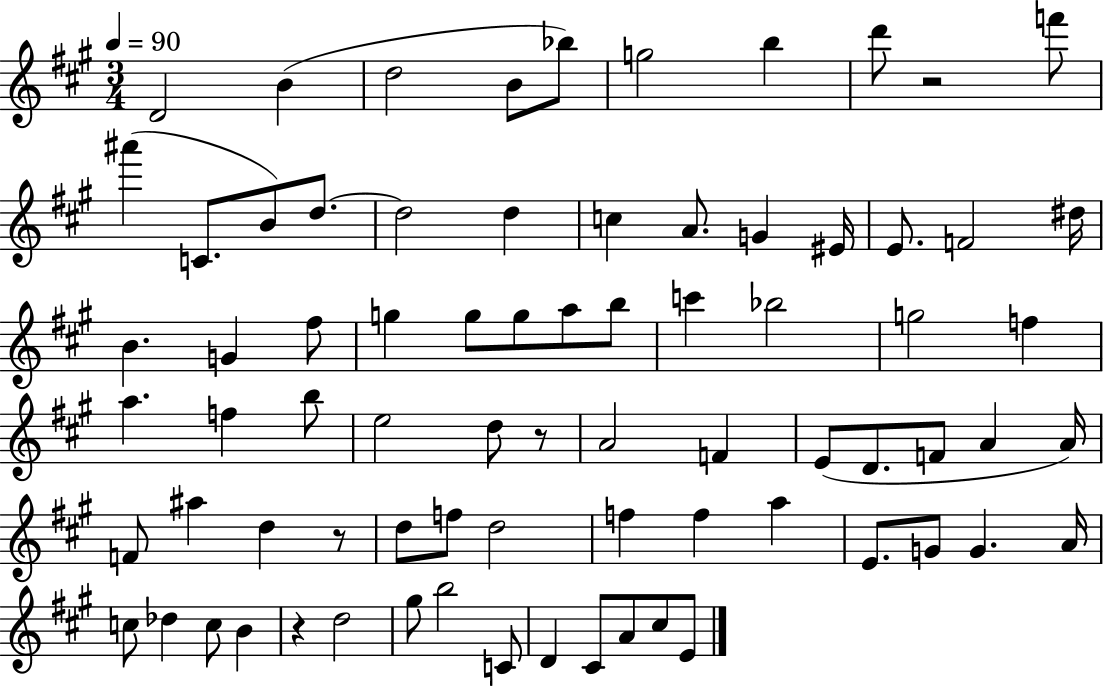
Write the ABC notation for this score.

X:1
T:
M:3/4
L:1/8
Q:1/4=90
K:A
D4 (B2 | d4 B _b) | =g4 b2 | d' z4 =f' |
(^a'2 =C3/2 B) d3/2- | d4 d2 | =c2 A3/2 =G2 ^E/2 | E3/2 =F4 ^d/2 |
B3 =G2 f | =g2 =g =g a b | =c'2 _b4 | =g4 =f2 |
a3 =f2 b | e4 d z | A4 =F2 | (E D3/2 =F A2 A/2) |
=F ^a2 d2 z | d =f d4 | =f2 =f2 a2 | E3/2 =G =G3 A/2 |
=c _d2 =c B2 | z2 d4 | g b4 =C | D2 C A c E |]